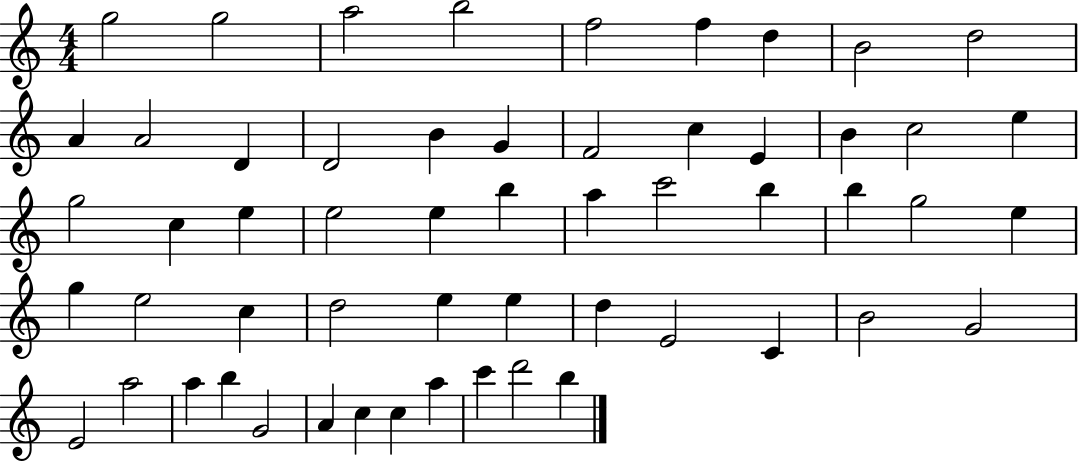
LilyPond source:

{
  \clef treble
  \numericTimeSignature
  \time 4/4
  \key c \major
  g''2 g''2 | a''2 b''2 | f''2 f''4 d''4 | b'2 d''2 | \break a'4 a'2 d'4 | d'2 b'4 g'4 | f'2 c''4 e'4 | b'4 c''2 e''4 | \break g''2 c''4 e''4 | e''2 e''4 b''4 | a''4 c'''2 b''4 | b''4 g''2 e''4 | \break g''4 e''2 c''4 | d''2 e''4 e''4 | d''4 e'2 c'4 | b'2 g'2 | \break e'2 a''2 | a''4 b''4 g'2 | a'4 c''4 c''4 a''4 | c'''4 d'''2 b''4 | \break \bar "|."
}